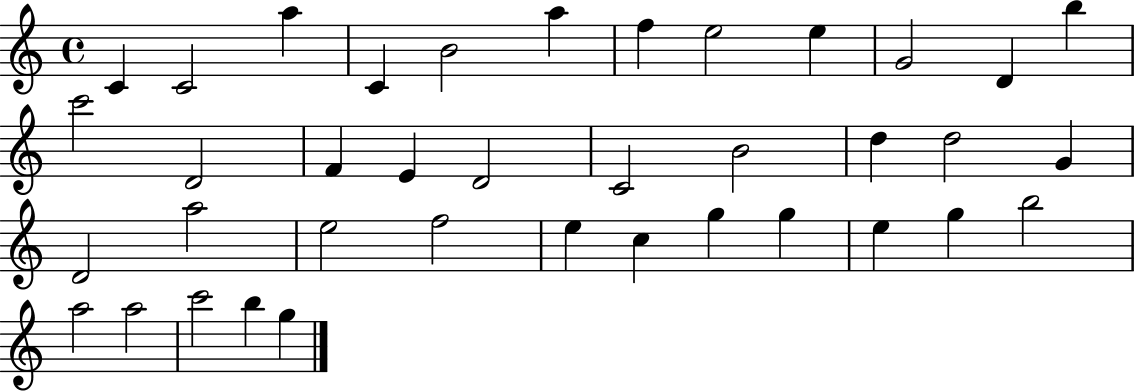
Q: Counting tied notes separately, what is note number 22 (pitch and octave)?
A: G4